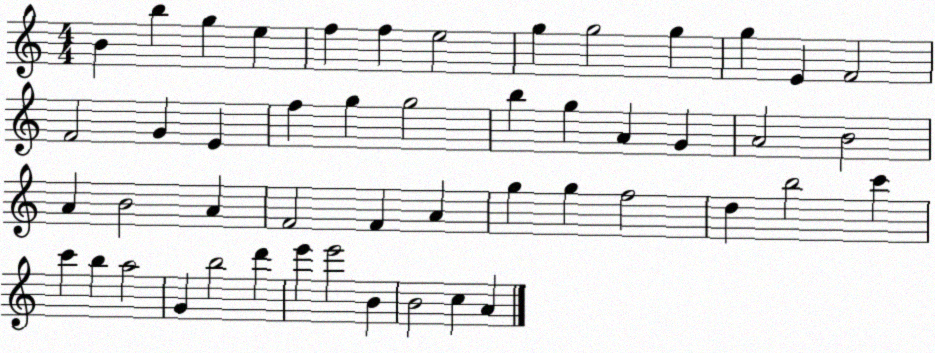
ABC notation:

X:1
T:
M:4/4
L:1/8
K:C
B2 b2 g2 e2 | f2 f2 e4 | g2 g4 g2 | g2 E2 F4 |
F4 G2 E2 | f2 g2 g4 | b2 g2 A2 G2 | A4 B4 |
A2 B4 A2 | F4 F2 A2 | g2 g2 f4 | d2 b4 c'2 |
c'2 b2 a4 | G2 b4 d'2 | e'2 e'4 B2 | B4 c2 A2 |]